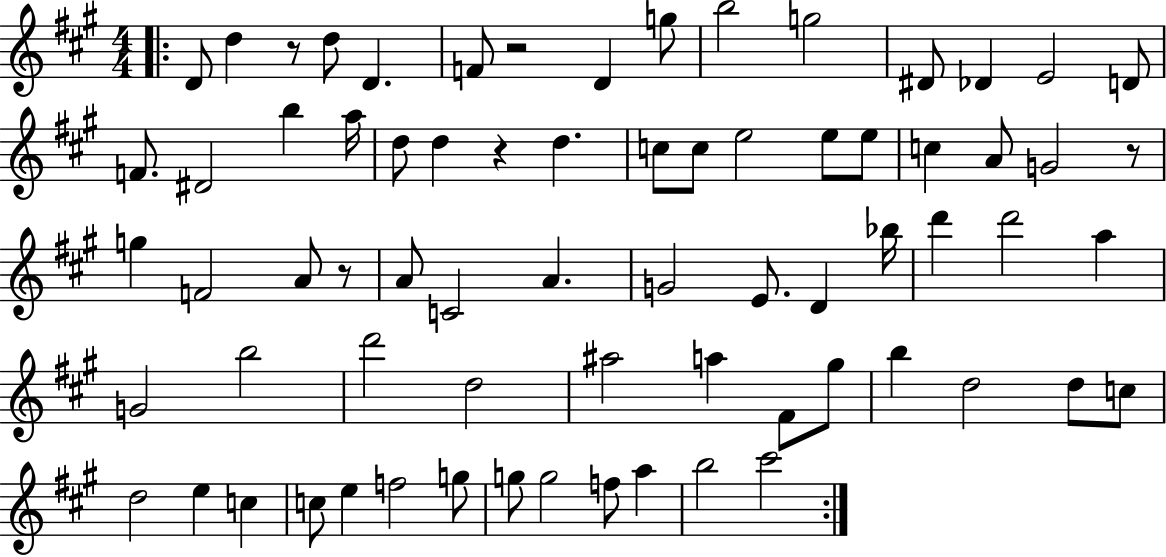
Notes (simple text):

D4/e D5/q R/e D5/e D4/q. F4/e R/h D4/q G5/e B5/h G5/h D#4/e Db4/q E4/h D4/e F4/e. D#4/h B5/q A5/s D5/e D5/q R/q D5/q. C5/e C5/e E5/h E5/e E5/e C5/q A4/e G4/h R/e G5/q F4/h A4/e R/e A4/e C4/h A4/q. G4/h E4/e. D4/q Bb5/s D6/q D6/h A5/q G4/h B5/h D6/h D5/h A#5/h A5/q F#4/e G#5/e B5/q D5/h D5/e C5/e D5/h E5/q C5/q C5/e E5/q F5/h G5/e G5/e G5/h F5/e A5/q B5/h C#6/h